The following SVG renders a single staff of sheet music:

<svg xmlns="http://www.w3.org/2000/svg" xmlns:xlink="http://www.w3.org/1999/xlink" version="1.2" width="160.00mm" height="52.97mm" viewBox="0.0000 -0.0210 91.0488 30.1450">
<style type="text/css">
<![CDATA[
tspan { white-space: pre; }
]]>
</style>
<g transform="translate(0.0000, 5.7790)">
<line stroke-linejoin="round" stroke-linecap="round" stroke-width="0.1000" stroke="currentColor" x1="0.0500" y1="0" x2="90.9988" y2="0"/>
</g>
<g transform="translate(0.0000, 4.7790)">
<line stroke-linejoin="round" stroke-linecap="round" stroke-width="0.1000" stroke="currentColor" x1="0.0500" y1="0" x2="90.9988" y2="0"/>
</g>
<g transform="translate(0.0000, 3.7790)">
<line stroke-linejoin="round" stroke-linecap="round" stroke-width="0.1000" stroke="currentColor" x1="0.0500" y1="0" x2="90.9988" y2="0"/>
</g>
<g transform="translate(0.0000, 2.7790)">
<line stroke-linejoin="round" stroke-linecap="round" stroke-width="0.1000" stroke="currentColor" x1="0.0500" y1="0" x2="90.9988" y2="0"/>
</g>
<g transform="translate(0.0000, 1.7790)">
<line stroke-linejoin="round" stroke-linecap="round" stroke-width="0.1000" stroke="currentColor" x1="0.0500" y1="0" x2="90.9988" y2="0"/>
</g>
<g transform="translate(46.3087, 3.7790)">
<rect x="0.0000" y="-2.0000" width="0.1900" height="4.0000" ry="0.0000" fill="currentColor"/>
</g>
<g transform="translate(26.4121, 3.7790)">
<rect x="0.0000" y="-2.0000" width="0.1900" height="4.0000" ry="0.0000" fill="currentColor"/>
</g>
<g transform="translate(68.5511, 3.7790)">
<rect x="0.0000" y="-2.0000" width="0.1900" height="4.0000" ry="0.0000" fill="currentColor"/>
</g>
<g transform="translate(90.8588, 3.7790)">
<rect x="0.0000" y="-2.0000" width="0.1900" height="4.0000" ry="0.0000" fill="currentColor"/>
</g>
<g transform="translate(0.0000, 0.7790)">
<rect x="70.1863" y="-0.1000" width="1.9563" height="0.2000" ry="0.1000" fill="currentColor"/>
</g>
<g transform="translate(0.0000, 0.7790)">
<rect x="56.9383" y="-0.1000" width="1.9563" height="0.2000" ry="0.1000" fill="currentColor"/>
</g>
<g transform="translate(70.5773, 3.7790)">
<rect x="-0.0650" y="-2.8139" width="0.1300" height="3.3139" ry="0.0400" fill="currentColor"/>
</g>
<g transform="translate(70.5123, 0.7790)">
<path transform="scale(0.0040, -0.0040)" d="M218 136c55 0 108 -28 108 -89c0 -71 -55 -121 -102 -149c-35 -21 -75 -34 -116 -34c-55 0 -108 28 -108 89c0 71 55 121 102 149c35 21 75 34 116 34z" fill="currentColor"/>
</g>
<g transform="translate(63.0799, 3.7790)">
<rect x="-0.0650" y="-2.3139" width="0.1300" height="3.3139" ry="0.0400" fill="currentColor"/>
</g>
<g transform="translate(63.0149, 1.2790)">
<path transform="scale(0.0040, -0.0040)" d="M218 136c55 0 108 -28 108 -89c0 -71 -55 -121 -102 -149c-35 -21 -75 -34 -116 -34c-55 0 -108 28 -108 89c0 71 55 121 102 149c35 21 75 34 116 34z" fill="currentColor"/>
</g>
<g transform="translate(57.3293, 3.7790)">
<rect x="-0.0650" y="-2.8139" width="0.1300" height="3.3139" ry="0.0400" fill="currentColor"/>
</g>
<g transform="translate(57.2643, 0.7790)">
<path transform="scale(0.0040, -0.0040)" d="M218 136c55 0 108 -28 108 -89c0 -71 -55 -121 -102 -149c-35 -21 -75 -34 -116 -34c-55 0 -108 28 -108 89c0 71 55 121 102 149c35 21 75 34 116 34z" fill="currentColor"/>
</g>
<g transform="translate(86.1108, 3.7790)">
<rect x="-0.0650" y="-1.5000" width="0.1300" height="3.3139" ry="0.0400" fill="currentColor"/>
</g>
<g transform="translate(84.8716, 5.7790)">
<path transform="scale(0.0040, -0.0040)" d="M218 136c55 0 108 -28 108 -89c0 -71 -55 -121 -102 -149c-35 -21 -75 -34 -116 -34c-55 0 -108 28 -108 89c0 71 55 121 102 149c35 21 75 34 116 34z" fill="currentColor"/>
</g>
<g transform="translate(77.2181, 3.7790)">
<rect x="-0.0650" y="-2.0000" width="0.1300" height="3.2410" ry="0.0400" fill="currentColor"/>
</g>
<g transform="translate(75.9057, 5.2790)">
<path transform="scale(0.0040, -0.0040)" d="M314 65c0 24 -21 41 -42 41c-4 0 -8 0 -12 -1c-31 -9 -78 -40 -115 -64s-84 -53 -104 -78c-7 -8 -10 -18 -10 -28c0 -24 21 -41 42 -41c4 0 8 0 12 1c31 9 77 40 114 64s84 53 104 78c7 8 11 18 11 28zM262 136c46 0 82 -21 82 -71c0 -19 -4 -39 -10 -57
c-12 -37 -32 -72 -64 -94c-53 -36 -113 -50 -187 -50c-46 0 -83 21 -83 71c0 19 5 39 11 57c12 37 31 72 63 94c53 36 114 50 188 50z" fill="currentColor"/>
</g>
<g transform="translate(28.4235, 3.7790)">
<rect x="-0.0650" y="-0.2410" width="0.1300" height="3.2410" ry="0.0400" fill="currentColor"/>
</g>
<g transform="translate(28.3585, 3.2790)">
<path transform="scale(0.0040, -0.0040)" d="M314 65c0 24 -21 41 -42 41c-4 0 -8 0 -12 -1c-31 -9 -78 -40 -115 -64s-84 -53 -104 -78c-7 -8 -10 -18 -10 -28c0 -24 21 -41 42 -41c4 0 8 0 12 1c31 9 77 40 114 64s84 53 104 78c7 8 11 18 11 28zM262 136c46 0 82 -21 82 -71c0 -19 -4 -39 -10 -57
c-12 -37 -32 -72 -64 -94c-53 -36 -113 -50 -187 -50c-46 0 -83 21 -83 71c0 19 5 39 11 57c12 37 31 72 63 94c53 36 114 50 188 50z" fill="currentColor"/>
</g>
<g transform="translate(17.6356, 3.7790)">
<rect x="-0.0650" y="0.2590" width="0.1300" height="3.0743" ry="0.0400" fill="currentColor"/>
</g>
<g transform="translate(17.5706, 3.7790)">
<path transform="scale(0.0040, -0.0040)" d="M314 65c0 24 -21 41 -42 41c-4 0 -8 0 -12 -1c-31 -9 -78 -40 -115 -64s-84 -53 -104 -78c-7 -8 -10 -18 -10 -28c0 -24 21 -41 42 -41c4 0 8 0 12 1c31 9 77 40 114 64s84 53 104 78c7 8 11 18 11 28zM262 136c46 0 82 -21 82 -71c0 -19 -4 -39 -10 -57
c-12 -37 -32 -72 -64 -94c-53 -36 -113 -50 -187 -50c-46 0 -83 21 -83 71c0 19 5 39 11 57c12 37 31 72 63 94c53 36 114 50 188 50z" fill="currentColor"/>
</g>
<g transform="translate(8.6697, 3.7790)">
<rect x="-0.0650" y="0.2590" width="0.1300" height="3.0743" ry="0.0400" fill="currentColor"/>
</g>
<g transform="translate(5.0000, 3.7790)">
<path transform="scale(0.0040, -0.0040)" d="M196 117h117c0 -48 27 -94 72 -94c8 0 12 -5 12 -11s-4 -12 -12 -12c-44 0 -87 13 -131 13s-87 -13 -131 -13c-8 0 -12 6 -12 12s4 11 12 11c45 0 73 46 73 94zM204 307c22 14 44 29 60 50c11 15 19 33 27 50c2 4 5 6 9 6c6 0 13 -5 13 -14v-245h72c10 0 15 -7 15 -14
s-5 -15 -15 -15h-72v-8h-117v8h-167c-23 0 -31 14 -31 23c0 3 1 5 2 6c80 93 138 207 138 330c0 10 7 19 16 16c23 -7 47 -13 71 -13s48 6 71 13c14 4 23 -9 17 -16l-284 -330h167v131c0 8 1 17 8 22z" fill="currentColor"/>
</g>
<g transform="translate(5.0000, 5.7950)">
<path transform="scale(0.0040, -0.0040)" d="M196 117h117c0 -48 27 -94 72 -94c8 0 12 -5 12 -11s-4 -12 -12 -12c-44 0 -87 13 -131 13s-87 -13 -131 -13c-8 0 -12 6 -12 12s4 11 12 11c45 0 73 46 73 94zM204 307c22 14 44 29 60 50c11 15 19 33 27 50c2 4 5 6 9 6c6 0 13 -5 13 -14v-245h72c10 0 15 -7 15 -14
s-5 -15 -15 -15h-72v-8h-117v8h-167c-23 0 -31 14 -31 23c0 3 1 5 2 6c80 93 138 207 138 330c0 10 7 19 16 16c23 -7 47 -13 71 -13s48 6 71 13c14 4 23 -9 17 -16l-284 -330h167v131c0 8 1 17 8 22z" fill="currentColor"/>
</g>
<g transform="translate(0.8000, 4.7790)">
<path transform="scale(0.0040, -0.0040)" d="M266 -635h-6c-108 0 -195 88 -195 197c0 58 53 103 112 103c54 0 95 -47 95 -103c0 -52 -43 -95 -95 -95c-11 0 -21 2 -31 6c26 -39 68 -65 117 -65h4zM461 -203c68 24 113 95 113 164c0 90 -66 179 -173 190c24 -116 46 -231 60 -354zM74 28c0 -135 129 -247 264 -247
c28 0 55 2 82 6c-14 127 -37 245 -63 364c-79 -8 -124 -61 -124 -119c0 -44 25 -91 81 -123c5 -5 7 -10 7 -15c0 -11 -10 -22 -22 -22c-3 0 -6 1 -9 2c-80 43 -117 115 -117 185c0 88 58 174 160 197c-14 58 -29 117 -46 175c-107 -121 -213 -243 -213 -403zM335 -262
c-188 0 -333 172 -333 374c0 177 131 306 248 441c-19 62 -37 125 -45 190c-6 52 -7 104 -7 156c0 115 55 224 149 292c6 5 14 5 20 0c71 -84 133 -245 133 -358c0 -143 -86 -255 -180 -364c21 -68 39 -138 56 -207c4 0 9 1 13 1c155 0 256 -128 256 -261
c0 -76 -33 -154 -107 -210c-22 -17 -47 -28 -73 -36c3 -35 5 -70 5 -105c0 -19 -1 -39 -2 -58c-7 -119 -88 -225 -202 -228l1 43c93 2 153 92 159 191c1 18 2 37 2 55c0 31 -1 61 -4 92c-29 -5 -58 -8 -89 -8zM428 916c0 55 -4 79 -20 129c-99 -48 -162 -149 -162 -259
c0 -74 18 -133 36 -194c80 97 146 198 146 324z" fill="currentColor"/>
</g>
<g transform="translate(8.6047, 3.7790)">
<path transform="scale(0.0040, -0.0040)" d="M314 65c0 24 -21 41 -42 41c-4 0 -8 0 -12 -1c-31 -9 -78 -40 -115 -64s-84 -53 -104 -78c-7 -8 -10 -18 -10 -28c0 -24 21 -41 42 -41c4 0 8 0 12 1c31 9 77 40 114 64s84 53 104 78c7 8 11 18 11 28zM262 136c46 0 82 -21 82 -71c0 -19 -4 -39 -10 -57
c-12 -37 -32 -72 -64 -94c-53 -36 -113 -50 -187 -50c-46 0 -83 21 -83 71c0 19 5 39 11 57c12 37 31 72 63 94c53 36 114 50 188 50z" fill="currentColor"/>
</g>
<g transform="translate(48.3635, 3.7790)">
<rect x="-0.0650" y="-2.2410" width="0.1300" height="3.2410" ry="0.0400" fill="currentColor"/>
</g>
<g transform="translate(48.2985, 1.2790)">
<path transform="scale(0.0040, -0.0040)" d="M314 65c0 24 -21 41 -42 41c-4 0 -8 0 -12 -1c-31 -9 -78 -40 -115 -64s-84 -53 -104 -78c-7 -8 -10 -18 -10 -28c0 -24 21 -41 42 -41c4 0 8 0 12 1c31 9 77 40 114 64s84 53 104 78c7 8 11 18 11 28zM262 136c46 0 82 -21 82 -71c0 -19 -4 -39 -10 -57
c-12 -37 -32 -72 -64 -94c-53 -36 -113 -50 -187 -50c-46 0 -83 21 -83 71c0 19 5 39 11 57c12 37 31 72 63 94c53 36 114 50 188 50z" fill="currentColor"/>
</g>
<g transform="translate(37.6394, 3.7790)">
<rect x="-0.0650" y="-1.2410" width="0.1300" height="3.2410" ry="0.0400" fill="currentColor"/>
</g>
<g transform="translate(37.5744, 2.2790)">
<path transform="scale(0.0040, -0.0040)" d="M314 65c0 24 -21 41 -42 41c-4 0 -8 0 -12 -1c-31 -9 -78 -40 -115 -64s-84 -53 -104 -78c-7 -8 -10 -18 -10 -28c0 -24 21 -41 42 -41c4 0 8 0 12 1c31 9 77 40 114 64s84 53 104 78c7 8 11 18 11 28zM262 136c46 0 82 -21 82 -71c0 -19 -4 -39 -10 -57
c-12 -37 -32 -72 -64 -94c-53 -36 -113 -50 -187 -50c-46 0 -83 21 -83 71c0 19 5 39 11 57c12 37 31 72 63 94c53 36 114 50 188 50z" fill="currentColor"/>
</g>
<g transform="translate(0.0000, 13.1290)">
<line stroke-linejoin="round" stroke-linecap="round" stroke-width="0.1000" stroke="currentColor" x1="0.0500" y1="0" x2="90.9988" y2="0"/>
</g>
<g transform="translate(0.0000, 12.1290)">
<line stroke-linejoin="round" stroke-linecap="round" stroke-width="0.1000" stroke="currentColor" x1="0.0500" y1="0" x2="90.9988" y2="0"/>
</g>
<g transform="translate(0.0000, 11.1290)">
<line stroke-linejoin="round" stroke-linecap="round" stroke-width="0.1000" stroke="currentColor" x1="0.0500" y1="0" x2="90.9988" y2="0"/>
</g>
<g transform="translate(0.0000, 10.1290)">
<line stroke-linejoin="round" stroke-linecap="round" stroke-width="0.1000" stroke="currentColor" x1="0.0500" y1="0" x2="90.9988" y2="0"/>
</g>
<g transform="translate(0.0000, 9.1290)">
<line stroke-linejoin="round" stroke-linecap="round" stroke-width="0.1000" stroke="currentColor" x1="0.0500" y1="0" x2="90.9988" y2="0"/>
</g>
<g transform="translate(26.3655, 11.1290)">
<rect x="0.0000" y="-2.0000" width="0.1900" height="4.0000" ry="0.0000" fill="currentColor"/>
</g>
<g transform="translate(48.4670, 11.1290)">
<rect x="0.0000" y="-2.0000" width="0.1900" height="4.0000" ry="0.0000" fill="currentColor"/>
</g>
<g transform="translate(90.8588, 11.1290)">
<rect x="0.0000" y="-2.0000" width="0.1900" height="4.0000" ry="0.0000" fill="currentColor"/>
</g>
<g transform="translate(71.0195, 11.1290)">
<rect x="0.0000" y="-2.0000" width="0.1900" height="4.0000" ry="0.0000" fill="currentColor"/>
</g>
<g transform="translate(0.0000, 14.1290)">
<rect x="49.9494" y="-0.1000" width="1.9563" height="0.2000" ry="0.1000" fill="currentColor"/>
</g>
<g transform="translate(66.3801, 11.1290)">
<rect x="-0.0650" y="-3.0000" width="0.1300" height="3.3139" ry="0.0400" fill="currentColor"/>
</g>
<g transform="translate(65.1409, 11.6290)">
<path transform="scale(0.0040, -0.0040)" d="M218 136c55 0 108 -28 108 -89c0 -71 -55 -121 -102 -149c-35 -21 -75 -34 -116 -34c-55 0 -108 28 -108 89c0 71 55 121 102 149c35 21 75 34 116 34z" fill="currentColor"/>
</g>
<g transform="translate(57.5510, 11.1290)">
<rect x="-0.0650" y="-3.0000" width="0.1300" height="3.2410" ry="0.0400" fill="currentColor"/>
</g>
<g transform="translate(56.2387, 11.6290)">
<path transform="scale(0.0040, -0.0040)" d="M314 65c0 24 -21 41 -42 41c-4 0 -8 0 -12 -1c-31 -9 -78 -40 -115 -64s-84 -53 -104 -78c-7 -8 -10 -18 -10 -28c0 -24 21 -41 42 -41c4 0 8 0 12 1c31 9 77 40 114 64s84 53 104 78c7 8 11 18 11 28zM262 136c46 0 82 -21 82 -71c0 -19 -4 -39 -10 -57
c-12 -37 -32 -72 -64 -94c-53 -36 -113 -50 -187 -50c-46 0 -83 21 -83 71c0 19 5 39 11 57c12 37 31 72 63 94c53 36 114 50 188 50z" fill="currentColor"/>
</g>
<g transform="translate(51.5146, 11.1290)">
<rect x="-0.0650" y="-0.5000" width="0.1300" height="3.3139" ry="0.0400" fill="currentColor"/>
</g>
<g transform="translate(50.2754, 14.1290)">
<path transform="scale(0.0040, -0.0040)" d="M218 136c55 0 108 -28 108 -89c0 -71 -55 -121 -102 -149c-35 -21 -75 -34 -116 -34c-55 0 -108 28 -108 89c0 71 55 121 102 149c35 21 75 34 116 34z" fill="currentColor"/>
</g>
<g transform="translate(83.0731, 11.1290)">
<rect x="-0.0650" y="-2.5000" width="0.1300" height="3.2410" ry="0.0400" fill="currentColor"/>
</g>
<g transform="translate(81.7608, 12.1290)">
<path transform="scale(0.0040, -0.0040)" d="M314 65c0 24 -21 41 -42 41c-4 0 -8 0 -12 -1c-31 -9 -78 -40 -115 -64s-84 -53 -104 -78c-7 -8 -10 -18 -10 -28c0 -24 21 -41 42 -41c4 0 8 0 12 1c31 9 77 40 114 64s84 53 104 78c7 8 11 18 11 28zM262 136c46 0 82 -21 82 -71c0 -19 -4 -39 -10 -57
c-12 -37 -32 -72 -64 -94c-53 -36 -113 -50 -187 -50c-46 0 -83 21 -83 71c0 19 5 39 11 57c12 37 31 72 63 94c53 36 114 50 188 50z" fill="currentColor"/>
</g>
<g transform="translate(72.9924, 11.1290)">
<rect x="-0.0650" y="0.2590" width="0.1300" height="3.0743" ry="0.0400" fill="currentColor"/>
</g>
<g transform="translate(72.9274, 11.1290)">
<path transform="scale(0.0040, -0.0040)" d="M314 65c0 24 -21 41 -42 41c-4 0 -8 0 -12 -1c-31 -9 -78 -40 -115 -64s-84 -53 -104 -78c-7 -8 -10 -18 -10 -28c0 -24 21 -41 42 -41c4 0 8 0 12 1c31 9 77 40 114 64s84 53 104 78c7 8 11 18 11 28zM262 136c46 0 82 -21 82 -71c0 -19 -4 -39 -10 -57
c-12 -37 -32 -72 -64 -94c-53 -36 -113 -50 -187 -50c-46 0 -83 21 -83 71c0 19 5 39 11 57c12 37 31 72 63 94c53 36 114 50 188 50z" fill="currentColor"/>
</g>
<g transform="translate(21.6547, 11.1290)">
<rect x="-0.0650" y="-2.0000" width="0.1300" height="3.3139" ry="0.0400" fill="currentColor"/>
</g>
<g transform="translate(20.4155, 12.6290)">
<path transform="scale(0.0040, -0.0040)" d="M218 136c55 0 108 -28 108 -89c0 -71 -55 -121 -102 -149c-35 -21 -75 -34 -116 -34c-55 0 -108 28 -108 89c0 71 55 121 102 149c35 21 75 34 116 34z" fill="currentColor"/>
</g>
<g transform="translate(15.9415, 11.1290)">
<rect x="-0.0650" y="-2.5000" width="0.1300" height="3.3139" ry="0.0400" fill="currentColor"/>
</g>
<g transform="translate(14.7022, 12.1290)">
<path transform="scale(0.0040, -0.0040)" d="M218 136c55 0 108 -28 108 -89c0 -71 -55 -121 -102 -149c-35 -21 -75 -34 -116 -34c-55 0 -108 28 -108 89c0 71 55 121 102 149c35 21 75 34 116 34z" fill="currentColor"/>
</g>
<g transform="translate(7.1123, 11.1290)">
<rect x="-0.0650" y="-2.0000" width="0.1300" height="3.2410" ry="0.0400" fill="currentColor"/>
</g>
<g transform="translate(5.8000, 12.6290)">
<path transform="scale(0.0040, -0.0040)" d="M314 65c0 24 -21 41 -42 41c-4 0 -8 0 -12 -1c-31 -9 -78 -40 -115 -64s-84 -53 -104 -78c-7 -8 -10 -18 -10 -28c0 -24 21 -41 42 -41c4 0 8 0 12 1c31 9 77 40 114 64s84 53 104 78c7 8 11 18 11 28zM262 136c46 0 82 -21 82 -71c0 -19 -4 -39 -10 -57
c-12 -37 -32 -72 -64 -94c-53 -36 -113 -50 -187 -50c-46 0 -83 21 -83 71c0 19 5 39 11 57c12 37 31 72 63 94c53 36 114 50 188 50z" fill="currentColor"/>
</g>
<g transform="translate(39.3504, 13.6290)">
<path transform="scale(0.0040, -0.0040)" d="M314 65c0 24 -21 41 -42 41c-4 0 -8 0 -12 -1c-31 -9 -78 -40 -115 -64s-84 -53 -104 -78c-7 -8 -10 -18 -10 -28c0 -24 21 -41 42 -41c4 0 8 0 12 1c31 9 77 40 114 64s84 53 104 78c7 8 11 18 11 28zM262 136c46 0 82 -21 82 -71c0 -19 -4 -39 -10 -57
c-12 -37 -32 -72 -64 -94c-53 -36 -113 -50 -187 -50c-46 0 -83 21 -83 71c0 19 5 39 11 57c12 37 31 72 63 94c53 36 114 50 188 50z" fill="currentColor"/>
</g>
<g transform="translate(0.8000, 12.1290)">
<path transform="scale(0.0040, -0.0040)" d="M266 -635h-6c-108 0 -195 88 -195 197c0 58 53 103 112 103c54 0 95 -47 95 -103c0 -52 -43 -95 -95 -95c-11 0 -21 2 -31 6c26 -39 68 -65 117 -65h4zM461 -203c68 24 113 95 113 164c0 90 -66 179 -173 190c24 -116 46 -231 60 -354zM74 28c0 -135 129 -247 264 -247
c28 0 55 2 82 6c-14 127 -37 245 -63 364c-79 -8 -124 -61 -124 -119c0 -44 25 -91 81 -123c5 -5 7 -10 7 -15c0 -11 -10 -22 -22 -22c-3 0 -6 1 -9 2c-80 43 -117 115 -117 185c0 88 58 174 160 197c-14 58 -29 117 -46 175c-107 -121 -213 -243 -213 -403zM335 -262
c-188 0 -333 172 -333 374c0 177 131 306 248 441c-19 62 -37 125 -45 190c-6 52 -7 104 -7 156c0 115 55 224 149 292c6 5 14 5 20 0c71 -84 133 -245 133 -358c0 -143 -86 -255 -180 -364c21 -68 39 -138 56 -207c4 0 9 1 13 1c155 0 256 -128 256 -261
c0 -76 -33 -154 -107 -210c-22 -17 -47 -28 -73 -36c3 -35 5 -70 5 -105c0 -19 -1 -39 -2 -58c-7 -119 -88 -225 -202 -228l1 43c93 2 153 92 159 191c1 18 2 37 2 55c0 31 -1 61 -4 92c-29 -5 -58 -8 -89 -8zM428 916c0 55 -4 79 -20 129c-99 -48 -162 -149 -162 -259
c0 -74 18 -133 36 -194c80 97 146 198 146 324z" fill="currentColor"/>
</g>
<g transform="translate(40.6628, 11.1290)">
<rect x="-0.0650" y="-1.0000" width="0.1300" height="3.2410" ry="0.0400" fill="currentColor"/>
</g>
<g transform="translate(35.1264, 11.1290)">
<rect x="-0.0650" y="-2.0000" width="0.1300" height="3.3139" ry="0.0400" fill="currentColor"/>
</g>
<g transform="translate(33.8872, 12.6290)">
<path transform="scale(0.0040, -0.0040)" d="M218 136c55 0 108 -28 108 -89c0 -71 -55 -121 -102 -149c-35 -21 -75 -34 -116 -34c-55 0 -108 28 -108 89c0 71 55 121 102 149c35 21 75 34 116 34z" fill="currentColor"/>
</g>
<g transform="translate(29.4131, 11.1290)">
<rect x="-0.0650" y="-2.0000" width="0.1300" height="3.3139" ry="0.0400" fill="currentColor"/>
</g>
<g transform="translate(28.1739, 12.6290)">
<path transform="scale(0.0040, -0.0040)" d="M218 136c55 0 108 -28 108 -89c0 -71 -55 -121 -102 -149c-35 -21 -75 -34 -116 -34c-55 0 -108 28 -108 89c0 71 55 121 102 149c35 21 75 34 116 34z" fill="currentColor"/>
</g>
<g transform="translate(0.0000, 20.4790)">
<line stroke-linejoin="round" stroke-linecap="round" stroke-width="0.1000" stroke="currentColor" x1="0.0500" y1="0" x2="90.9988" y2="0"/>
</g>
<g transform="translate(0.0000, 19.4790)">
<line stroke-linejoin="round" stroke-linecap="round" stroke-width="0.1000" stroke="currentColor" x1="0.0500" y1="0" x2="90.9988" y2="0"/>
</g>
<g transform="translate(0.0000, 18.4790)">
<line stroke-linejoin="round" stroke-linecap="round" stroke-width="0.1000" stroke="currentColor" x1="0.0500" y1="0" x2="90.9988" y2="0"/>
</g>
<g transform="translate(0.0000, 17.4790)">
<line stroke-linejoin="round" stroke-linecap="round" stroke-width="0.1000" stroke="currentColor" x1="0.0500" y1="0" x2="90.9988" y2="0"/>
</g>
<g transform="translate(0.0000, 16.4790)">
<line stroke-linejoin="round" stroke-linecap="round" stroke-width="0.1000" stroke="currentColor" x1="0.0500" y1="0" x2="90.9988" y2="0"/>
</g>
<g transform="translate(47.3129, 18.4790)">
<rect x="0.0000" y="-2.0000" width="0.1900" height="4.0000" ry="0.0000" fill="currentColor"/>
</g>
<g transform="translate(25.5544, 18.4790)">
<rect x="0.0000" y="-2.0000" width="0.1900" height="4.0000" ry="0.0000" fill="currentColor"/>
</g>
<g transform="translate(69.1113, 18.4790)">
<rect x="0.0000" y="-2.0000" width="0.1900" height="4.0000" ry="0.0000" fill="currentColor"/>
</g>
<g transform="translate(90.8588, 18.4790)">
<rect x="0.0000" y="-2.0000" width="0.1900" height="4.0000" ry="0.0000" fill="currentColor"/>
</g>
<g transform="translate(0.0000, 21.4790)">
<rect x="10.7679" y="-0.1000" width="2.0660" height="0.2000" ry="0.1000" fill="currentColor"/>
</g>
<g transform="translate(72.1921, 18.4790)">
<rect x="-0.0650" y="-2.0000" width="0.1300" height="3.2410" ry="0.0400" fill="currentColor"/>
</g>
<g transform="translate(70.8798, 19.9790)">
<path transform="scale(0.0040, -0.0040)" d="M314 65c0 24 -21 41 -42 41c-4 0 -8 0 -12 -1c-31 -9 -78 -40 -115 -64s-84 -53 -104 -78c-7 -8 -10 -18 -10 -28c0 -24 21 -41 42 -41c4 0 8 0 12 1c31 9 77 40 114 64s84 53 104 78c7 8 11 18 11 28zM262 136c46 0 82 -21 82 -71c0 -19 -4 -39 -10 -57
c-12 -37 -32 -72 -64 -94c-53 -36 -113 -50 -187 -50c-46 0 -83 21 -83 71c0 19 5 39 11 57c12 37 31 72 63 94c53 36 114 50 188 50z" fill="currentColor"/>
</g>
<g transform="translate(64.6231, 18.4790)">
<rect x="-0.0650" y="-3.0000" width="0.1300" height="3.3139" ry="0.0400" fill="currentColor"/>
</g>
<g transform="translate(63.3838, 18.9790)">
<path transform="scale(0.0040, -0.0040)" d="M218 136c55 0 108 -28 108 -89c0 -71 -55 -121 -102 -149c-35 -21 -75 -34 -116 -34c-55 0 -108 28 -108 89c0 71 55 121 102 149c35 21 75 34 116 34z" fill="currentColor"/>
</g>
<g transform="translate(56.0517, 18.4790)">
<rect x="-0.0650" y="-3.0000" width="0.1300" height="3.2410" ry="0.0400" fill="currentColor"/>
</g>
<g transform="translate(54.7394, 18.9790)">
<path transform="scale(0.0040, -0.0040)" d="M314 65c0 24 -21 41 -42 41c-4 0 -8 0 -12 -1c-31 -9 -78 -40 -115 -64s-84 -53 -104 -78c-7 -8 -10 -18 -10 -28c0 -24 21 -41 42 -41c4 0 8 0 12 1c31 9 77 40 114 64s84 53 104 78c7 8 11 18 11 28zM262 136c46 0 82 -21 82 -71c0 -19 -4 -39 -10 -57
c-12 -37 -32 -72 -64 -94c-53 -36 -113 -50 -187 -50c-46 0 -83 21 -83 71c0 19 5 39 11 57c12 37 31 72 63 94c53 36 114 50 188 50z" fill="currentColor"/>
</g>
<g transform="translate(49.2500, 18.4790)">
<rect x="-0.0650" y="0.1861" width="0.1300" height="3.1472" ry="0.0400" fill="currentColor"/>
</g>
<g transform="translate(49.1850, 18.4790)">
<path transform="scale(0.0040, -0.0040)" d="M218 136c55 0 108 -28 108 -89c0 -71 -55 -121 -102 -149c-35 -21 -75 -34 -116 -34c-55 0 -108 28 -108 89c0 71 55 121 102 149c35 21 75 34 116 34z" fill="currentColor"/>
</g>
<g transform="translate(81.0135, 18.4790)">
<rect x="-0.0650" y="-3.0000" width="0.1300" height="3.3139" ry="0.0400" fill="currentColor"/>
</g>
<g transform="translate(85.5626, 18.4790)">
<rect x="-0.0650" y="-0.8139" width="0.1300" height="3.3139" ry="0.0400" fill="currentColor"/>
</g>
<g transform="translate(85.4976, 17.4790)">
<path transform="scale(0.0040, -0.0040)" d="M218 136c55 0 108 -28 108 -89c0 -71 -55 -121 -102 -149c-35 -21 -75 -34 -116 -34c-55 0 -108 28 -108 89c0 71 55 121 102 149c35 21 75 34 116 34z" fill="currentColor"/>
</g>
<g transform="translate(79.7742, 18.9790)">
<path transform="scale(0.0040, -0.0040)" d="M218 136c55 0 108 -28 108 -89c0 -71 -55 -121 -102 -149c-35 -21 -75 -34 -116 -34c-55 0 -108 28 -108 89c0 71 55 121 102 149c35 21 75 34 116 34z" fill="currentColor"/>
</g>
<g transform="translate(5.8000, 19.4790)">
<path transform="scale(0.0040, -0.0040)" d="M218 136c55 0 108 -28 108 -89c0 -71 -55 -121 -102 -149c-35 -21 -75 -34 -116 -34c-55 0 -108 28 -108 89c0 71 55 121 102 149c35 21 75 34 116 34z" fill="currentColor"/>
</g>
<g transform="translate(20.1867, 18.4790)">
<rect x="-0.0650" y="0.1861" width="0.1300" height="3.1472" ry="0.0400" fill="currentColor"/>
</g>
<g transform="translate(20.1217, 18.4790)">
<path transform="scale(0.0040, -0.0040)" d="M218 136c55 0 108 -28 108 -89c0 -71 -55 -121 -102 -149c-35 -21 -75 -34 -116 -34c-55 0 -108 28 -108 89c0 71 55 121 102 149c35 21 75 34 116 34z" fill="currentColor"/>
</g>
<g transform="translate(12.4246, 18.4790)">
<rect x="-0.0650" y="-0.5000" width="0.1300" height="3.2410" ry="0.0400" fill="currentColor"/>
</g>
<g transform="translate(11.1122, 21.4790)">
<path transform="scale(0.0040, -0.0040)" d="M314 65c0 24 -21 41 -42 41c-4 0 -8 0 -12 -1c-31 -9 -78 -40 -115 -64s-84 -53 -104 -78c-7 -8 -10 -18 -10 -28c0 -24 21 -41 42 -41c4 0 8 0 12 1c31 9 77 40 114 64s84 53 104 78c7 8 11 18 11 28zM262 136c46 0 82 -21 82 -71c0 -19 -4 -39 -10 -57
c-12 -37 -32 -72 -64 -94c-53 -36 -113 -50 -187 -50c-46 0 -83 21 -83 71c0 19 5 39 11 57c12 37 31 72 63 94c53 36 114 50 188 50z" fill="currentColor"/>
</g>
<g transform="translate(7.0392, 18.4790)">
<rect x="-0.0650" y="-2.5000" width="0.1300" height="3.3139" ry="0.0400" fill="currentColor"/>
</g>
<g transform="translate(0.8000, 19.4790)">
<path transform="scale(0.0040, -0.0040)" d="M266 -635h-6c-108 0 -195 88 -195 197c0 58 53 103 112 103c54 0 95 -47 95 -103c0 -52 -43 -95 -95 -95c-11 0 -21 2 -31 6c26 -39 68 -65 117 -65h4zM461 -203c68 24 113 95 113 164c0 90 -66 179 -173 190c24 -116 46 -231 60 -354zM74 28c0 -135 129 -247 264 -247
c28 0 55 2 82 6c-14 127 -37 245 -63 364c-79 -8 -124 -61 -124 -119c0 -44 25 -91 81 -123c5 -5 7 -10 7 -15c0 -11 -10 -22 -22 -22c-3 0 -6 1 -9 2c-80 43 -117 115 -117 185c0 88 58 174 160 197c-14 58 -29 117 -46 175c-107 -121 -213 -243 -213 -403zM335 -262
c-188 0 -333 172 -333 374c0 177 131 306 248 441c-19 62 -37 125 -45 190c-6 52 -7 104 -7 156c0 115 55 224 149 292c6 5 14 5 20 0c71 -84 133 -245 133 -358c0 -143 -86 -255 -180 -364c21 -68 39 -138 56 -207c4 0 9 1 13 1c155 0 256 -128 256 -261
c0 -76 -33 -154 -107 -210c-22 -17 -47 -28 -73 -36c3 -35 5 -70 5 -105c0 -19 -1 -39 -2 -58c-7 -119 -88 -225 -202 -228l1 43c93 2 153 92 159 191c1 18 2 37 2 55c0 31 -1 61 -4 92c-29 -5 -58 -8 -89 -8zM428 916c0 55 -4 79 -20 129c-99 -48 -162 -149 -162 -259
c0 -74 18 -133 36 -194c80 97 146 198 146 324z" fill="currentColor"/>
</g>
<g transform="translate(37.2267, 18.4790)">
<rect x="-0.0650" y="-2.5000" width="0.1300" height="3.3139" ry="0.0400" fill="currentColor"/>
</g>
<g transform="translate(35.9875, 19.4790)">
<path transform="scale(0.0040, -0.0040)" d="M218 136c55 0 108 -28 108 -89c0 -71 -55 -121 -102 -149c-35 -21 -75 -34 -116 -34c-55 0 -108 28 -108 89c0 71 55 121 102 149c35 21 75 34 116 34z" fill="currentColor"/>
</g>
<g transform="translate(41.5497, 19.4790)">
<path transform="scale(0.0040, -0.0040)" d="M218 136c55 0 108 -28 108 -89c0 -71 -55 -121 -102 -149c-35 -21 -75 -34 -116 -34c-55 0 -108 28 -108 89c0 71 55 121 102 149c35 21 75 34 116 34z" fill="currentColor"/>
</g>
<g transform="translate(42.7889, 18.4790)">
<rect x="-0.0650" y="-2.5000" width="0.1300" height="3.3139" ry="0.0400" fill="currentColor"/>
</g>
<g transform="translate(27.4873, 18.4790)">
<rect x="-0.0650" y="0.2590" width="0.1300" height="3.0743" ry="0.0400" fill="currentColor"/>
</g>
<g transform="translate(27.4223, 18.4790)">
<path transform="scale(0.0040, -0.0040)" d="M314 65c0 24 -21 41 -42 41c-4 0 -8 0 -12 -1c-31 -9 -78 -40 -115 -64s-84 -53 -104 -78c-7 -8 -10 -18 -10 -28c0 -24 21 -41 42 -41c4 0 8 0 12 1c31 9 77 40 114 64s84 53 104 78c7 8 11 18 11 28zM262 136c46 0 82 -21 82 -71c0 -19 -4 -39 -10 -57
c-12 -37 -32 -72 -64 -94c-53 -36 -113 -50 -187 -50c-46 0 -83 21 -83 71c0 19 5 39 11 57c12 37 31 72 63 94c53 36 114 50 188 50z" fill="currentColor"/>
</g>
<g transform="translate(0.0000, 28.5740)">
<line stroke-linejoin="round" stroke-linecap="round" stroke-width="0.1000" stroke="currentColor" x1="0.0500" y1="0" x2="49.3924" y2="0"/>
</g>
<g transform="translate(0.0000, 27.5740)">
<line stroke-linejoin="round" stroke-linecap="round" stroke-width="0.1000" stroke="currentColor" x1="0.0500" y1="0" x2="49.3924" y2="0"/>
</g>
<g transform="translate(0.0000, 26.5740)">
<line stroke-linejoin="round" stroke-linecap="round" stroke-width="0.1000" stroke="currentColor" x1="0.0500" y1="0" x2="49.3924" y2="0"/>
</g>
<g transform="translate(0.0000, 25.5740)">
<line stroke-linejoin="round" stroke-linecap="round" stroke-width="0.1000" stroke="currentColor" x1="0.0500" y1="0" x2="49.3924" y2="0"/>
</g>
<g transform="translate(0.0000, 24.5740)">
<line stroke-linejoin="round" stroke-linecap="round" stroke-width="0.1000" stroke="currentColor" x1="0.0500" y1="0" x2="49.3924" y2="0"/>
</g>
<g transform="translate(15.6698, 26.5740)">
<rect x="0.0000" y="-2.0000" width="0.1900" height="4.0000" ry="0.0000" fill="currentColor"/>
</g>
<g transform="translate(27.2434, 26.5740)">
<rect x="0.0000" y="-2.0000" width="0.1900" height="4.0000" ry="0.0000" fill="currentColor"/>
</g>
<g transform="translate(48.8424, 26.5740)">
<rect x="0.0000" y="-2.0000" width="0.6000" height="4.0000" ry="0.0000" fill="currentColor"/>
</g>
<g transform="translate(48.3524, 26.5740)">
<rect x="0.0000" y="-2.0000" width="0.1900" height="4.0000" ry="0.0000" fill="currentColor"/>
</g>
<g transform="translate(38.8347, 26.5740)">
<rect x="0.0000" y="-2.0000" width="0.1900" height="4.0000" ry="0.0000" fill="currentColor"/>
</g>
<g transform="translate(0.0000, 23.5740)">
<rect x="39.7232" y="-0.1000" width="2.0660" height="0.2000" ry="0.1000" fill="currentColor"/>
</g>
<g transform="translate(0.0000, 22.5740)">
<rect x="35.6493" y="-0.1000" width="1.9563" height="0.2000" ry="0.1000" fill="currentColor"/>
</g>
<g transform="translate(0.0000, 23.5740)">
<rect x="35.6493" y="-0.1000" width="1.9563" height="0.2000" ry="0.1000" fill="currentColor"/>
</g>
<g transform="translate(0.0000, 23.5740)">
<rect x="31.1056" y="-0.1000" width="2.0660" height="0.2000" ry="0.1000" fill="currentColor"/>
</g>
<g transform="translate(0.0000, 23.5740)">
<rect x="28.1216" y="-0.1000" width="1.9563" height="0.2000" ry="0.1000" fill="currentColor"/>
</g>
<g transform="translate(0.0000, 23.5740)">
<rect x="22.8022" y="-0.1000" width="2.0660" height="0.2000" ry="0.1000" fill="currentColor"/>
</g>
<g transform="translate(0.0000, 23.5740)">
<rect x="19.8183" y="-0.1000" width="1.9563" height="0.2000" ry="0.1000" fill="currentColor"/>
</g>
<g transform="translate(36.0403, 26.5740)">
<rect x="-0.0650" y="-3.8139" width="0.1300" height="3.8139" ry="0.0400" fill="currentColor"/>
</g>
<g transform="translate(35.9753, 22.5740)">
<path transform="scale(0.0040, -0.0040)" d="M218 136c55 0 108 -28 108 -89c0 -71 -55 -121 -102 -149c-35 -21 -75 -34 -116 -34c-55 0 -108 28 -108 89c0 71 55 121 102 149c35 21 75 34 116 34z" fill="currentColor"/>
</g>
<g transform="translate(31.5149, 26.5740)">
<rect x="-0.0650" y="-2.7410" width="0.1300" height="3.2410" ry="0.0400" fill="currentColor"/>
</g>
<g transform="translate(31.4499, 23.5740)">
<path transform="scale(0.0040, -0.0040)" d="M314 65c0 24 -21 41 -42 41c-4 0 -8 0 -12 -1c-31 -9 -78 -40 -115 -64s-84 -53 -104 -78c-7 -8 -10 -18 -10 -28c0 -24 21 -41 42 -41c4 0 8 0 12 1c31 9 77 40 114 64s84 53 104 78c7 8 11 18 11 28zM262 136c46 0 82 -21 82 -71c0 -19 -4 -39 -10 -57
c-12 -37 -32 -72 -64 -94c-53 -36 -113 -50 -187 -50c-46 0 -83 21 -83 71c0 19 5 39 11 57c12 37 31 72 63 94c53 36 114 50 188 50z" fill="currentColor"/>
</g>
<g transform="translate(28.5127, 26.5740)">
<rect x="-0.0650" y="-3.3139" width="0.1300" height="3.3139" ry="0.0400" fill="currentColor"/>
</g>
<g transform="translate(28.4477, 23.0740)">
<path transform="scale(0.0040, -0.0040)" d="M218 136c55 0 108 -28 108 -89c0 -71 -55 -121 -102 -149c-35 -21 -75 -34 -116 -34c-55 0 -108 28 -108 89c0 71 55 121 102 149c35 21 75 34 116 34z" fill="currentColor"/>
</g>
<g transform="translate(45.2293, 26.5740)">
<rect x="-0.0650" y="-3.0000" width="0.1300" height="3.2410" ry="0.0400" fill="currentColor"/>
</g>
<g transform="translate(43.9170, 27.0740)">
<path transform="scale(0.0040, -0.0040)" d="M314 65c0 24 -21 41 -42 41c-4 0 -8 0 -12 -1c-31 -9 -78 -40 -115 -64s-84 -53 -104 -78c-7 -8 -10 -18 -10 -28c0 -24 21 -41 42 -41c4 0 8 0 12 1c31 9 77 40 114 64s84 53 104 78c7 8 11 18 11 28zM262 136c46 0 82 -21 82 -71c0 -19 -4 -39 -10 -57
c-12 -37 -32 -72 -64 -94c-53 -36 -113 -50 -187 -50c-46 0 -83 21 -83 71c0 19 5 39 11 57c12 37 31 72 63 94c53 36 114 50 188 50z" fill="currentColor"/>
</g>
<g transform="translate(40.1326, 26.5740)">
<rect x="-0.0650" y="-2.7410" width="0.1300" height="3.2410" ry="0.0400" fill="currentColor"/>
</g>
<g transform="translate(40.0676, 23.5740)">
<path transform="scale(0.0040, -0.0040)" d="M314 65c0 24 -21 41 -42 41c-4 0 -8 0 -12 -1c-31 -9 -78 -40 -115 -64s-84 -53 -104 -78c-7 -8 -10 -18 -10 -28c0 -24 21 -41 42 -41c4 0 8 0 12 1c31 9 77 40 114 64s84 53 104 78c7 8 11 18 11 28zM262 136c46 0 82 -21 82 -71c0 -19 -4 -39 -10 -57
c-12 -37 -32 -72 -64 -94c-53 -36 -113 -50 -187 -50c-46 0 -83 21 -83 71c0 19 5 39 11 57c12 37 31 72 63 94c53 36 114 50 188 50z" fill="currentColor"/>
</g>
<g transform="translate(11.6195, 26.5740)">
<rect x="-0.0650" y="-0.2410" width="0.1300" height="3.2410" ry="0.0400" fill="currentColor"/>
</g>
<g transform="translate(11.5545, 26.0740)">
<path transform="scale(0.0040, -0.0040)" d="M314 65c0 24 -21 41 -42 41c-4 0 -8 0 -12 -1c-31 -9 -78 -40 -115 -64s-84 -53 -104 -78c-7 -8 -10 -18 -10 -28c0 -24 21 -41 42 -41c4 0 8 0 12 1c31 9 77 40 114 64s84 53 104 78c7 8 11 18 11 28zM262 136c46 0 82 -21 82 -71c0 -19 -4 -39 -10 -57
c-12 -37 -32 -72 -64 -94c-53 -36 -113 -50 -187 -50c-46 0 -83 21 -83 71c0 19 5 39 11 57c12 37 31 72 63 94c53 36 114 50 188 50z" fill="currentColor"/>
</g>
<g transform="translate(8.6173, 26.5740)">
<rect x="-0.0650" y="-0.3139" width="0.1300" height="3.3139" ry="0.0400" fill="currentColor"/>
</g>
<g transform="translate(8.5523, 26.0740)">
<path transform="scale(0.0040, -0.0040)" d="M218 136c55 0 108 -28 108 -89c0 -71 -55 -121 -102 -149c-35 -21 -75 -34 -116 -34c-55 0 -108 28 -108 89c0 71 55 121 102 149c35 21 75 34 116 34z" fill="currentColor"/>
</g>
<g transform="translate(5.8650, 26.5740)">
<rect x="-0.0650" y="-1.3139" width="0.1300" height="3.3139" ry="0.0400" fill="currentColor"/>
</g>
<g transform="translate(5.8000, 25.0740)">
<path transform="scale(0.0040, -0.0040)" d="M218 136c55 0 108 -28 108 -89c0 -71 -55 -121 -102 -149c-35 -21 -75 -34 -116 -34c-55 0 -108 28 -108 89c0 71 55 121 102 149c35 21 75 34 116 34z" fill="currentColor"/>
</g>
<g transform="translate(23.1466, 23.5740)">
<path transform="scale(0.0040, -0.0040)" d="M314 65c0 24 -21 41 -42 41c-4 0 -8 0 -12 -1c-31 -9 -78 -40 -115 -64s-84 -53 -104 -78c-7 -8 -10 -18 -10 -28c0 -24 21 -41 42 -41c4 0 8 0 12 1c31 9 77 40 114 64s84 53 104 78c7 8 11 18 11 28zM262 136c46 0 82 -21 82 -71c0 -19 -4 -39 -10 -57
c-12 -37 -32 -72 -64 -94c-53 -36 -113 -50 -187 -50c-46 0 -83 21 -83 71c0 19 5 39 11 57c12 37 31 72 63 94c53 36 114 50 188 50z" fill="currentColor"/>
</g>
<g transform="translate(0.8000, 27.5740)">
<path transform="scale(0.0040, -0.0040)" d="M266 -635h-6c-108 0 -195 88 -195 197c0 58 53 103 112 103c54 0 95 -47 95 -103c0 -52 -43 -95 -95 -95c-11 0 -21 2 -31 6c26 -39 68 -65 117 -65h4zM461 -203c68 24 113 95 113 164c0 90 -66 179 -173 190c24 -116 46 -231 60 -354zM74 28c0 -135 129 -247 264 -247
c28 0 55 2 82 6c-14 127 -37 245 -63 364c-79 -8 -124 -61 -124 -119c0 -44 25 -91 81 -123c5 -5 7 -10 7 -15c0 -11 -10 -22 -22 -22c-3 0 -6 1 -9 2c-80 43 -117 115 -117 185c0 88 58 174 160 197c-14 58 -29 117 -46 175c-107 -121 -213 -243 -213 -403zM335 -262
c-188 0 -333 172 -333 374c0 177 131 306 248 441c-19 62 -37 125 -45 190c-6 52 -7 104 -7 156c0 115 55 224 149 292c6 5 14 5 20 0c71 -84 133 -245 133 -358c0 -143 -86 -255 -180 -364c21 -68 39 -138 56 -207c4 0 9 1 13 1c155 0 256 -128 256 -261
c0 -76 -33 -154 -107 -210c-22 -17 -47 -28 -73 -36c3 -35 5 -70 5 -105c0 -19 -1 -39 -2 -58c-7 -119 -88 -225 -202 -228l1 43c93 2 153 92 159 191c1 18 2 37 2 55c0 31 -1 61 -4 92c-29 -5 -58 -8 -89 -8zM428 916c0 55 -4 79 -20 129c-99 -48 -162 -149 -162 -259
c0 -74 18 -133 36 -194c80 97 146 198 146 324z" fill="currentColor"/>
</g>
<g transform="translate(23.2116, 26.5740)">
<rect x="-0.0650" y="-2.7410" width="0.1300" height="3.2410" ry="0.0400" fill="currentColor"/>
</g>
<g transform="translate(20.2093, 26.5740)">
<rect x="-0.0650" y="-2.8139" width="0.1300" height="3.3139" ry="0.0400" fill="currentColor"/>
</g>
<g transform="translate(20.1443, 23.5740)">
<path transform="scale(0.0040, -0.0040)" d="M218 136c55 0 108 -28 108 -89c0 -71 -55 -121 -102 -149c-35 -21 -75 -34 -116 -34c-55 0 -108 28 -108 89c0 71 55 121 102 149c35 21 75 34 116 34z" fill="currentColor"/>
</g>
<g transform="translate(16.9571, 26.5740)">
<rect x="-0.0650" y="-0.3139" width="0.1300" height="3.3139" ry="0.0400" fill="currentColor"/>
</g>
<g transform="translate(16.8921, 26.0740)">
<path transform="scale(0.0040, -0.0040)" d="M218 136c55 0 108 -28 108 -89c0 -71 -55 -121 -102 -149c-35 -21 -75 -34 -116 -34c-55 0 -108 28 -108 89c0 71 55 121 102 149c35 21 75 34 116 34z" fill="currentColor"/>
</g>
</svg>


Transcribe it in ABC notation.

X:1
T:
M:4/4
L:1/8
K:C
B4 B4 | c4 e4 | g4 a2 g2 | a2 F4 E2 |
F4 G2 F2 | F2 F2 D4 | C2 A4 A2 | B4 G4 |
G2 C4 B2 | B4 G2 G2 | B2 A4 A2 | F4 A2 d2 |
e2 c2 c4 | c2 a2 a4 | b2 a4 c'2 | a4 A4 |]